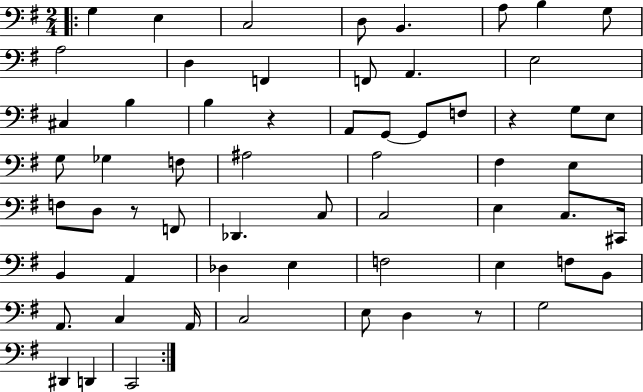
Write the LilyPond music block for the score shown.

{
  \clef bass
  \numericTimeSignature
  \time 2/4
  \key g \major
  \repeat volta 2 { \bar ".|:" g4 e4 | c2 | d8 b,4. | a8 b4 g8 | \break a2 | d4 f,4 | f,8 a,4. | e2 | \break cis4 b4 | b4 r4 | a,8 g,8~ g,8 f8 | r4 g8 e8 | \break g8 ges4 f8 | ais2 | a2 | fis4 e4 | \break f8 d8 r8 f,8 | des,4. c8 | c2 | e4 c8. cis,16 | \break b,4 a,4 | des4 e4 | f2 | e4 f8 b,8 | \break a,8. c4 a,16 | c2 | e8 d4 r8 | g2 | \break dis,4 d,4 | c,2 | }
}